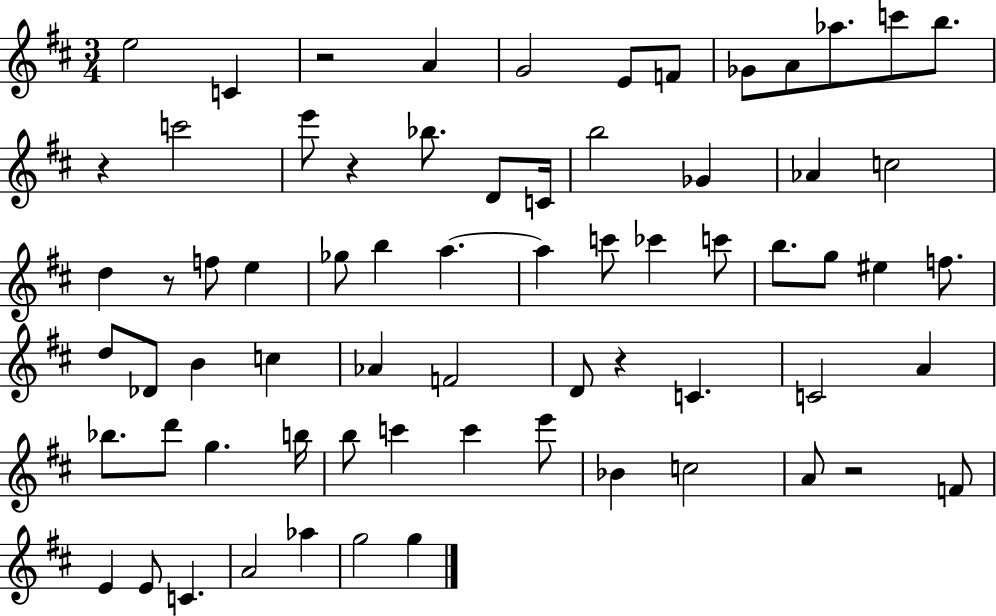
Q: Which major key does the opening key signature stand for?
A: D major